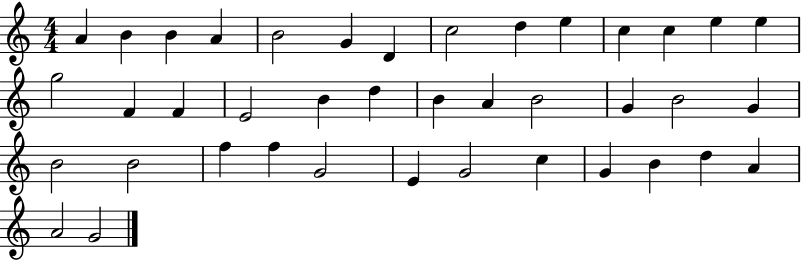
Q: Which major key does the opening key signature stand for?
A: C major